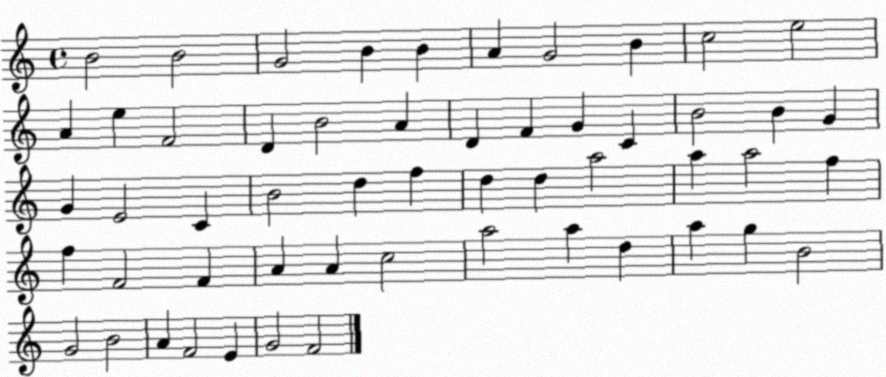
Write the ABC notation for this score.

X:1
T:
M:C
L:1/8
K:C
B4 B4 | G4 B2 B2 | A2 G4 B2 | c4 e4 |
A2 e2 F4 | D2 B4 A2 | D2 F2 G2 C2 | B4 B2 G2 |
G2 E4 C2 | B4 d2 f2 | d2 d2 a4 | a2 a4 f2 |
f2 F4 F2 | A2 A2 c4 | a4 a2 d2 | a2 g2 B4 |
G4 B4 | A2 F4 E2 | G4 F4 |]